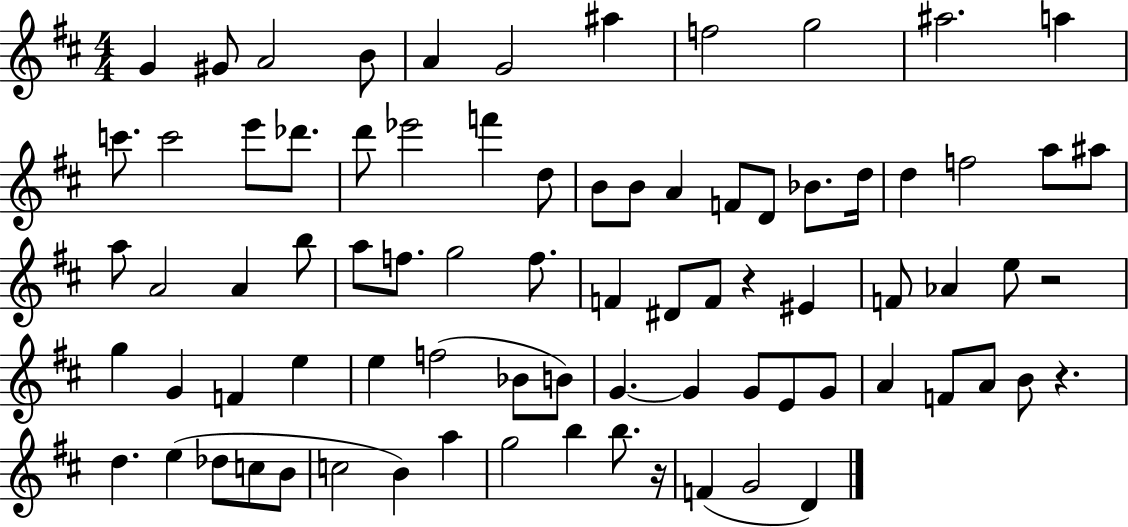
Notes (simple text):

G4/q G#4/e A4/h B4/e A4/q G4/h A#5/q F5/h G5/h A#5/h. A5/q C6/e. C6/h E6/e Db6/e. D6/e Eb6/h F6/q D5/e B4/e B4/e A4/q F4/e D4/e Bb4/e. D5/s D5/q F5/h A5/e A#5/e A5/e A4/h A4/q B5/e A5/e F5/e. G5/h F5/e. F4/q D#4/e F4/e R/q E#4/q F4/e Ab4/q E5/e R/h G5/q G4/q F4/q E5/q E5/q F5/h Bb4/e B4/e G4/q. G4/q G4/e E4/e G4/e A4/q F4/e A4/e B4/e R/q. D5/q. E5/q Db5/e C5/e B4/e C5/h B4/q A5/q G5/h B5/q B5/e. R/s F4/q G4/h D4/q